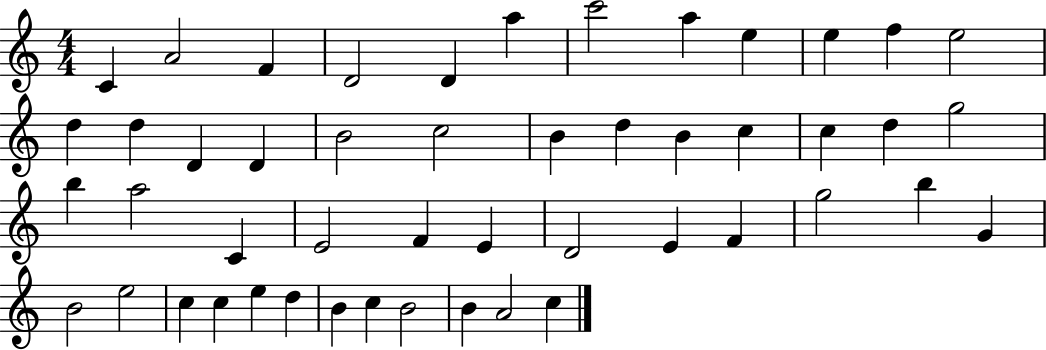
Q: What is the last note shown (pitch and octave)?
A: C5